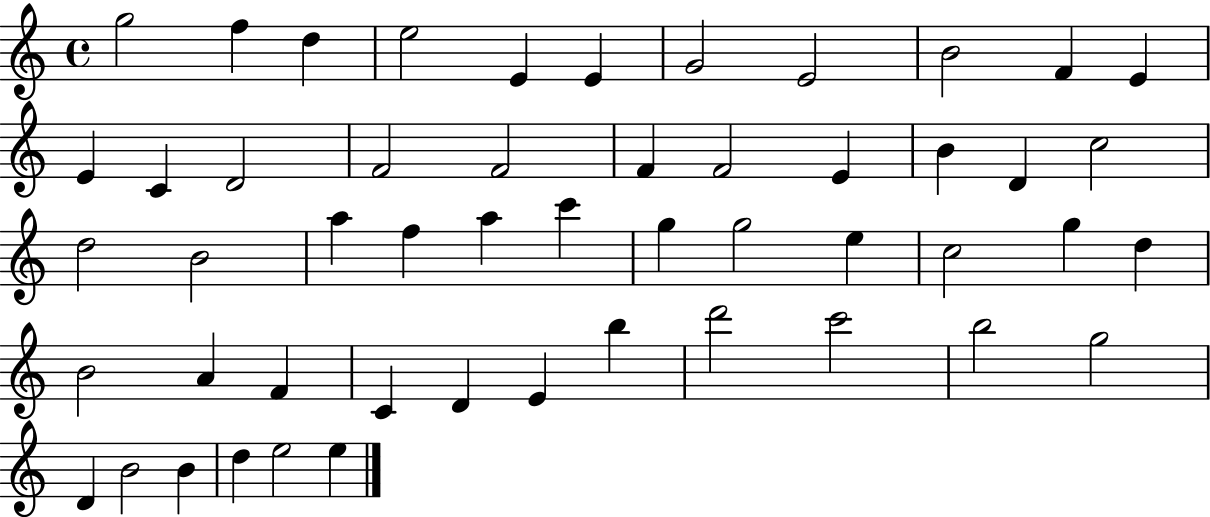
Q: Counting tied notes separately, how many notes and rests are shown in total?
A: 51